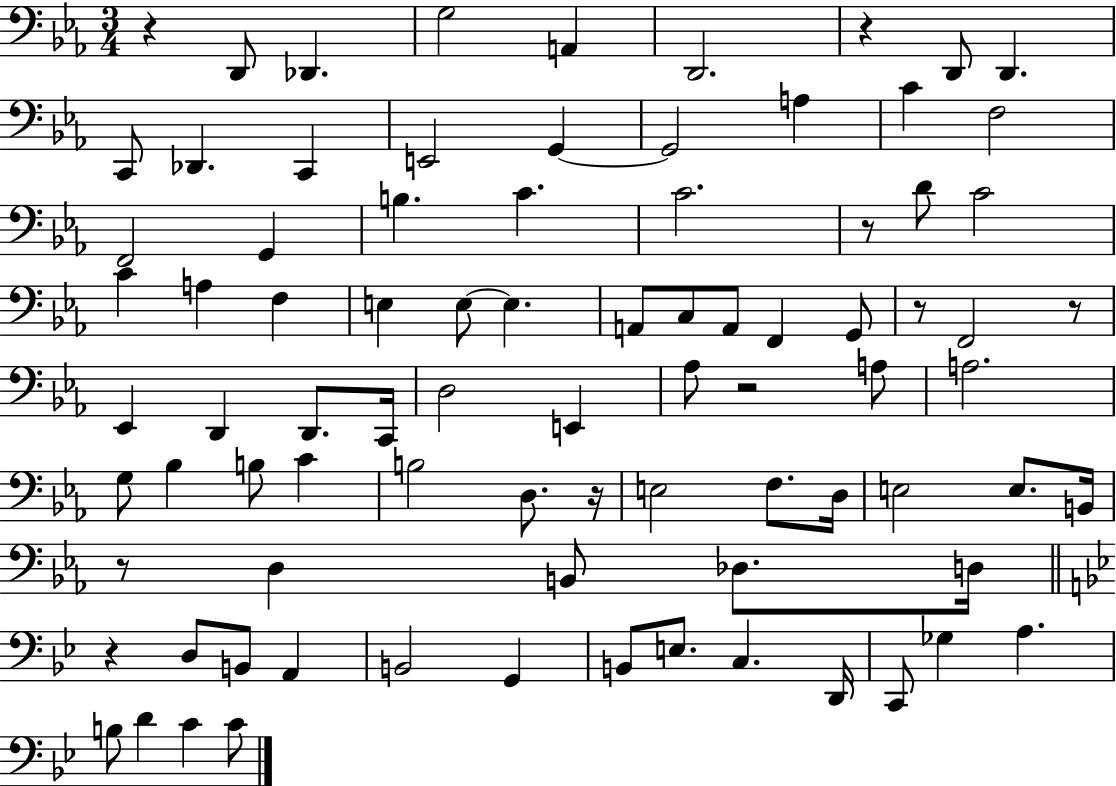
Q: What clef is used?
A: bass